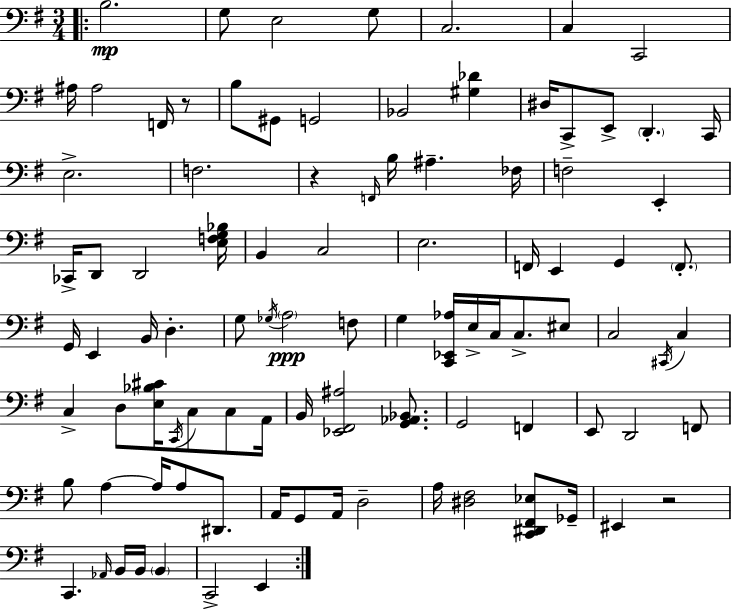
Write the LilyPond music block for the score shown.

{
  \clef bass
  \numericTimeSignature
  \time 3/4
  \key g \major
  \repeat volta 2 { \bar ".|:" b2.\mp | g8 e2 g8 | c2. | c4 c,2 | \break ais16 ais2 f,16 r8 | b8 gis,8 g,2 | bes,2 <gis des'>4 | dis16 c,8-> e,8-> \parenthesize d,4.-. c,16 | \break e2.-> | f2. | r4 \grace { f,16 } b16 ais4.-- fes16 | f2-- e,4-. | \break ces,16-> d,8 d,2 <e f g bes>16 | b,4 c2 | e2. | f,16 e,4 g,4 \parenthesize f,8.-. | \break g,16 e,4 b,16 d4.-. | g8 \acciaccatura { ges16 } \parenthesize a2\ppp f8 | g4 <c, ees, aes>16 e16-> c16 c8.-> eis8 | c2 \acciaccatura { cis,16 } c4 | \break c4-> d8 <e bes cis'>16 \acciaccatura { c,16 } c8 c8 a,16 | b,16 <ees, fis, ais>2 <g, aes, bes,>8. | g,2 f,4 | e,8 d,2 f,8 | \break b8 a4~ a16 a8 dis,8. | a,16 g,8 a,16 d2-- | a16 <dis fis>2 <c, dis, fis, ees>8 ges,16-- | eis,4 r2 | \break c,4. \grace { aes,16 } b,16 b,16 \parenthesize b,4 | c,2-> e,4 | }
}